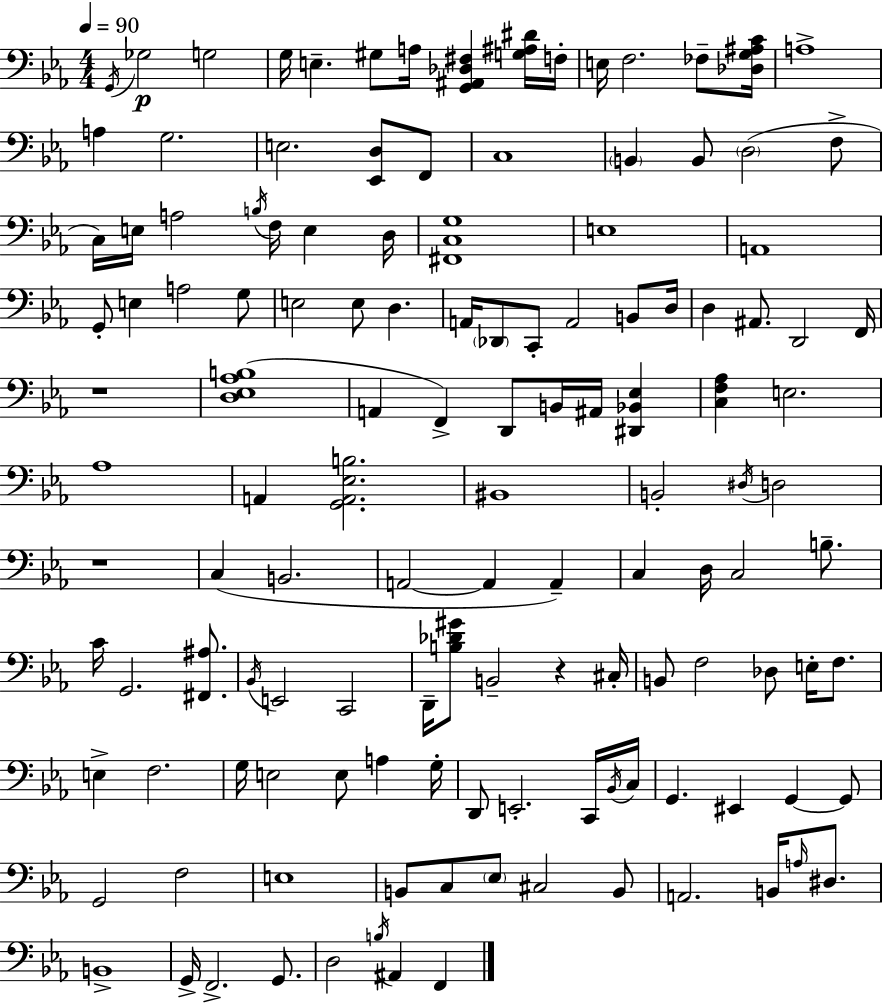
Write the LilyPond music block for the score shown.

{
  \clef bass
  \numericTimeSignature
  \time 4/4
  \key c \minor
  \tempo 4 = 90
  \acciaccatura { g,16 }\p ges2 g2 | g16 e4.-- gis8 a16 <g, ais, des fis>4 <g ais dis'>16 f16-. | e16 f2. fes8-- <des g ais c'>16 | a1-> | \break a4 g2. | e2. <ees, d>8 f,8 | c1 | \parenthesize b,4 b,8 \parenthesize d2( f8-> | \break c16) e16 a2 \acciaccatura { b16 } f16 e4 d16 | <fis, c g>1 | e1 | a,1 | \break g,8-. e4 a2 g8 | e2 e8 d4. | a,16 \parenthesize des,8 c,8-. a,2 b,8 d16 | d4 ais,8. d,2 f,16 | \break r1 | <d ees aes b>1( | a,4 f,4->) d,8 b,16 ais,16 <dis, bes, ees>4 | <c f aes>4 e2. | \break aes1 | a,4 <g, a, ees b>2. | bis,1 | b,2-. \acciaccatura { dis16 } d2 | \break r1 | c4( b,2. | a,2~ a,4 a,4--) | c4 d16 c2 b8.-- | \break c'16 g,2. <fis, ais>8. | \acciaccatura { bes,16 } e,2 c,2 | d,16-- <b des' gis'>8 b,2-- r4 cis16-. | b,8 f2 des8 e16-. f8. | \break e4-> f2. | g16 e2 e8 a4 g16-. | d,8 e,2.-. c,16 \acciaccatura { bes,16 } c16 | g,4. eis,4 g,4~ g,8 | \break g,2 f2 | e1 | b,8 c8 \parenthesize ees8 cis2 b,8 | a,2. b,16 \grace { a16 } dis8. | \break b,1-> | g,16-> f,2.-> g,8. | d2 \acciaccatura { b16 } ais,4 f,4 | \bar "|."
}